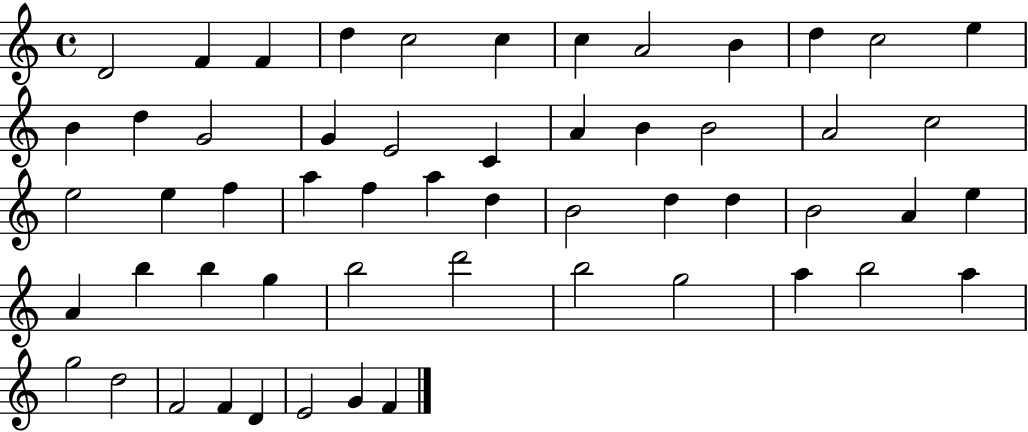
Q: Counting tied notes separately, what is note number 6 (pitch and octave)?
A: C5